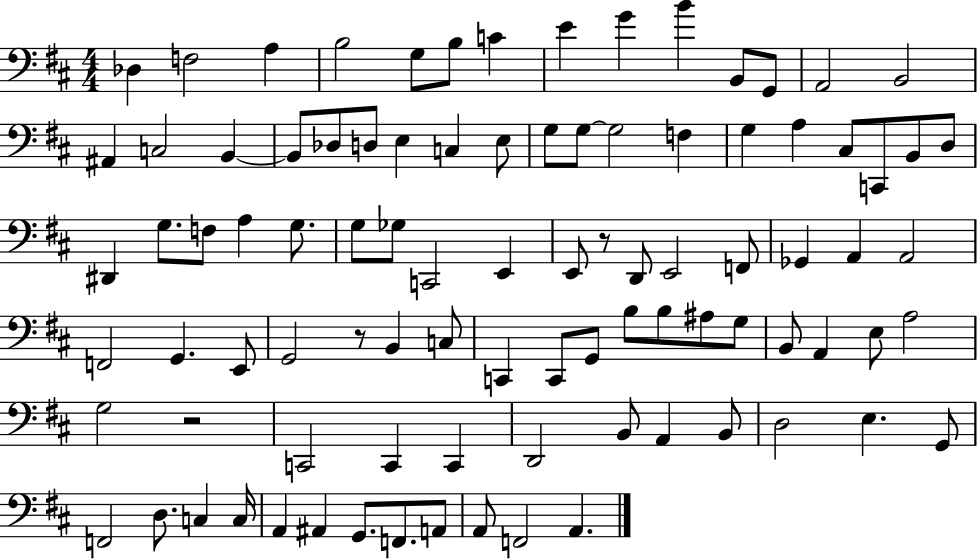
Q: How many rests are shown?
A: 3